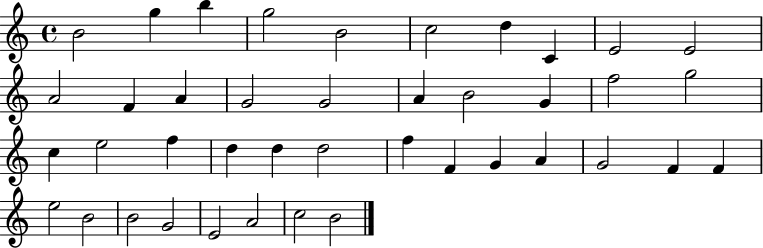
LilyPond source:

{
  \clef treble
  \time 4/4
  \defaultTimeSignature
  \key c \major
  b'2 g''4 b''4 | g''2 b'2 | c''2 d''4 c'4 | e'2 e'2 | \break a'2 f'4 a'4 | g'2 g'2 | a'4 b'2 g'4 | f''2 g''2 | \break c''4 e''2 f''4 | d''4 d''4 d''2 | f''4 f'4 g'4 a'4 | g'2 f'4 f'4 | \break e''2 b'2 | b'2 g'2 | e'2 a'2 | c''2 b'2 | \break \bar "|."
}